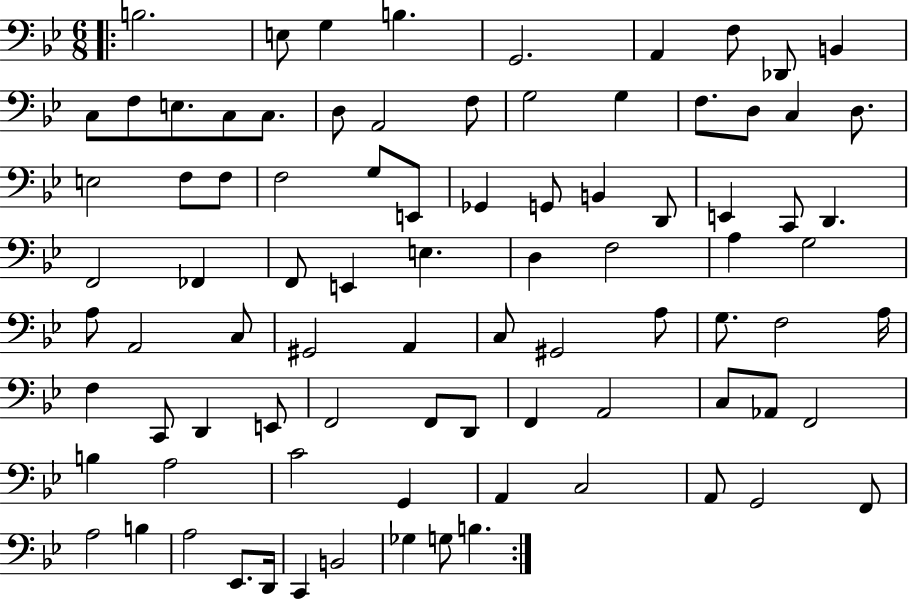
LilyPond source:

{
  \clef bass
  \numericTimeSignature
  \time 6/8
  \key bes \major
  \repeat volta 2 { \bar ".|:" b2. | e8 g4 b4. | g,2. | a,4 f8 des,8 b,4 | \break c8 f8 e8. c8 c8. | d8 a,2 f8 | g2 g4 | f8. d8 c4 d8. | \break e2 f8 f8 | f2 g8 e,8 | ges,4 g,8 b,4 d,8 | e,4 c,8 d,4. | \break f,2 fes,4 | f,8 e,4 e4. | d4 f2 | a4 g2 | \break a8 a,2 c8 | gis,2 a,4 | c8 gis,2 a8 | g8. f2 a16 | \break f4 c,8 d,4 e,8 | f,2 f,8 d,8 | f,4 a,2 | c8 aes,8 f,2 | \break b4 a2 | c'2 g,4 | a,4 c2 | a,8 g,2 f,8 | \break a2 b4 | a2 ees,8. d,16 | c,4 b,2 | ges4 g8 b4. | \break }
}